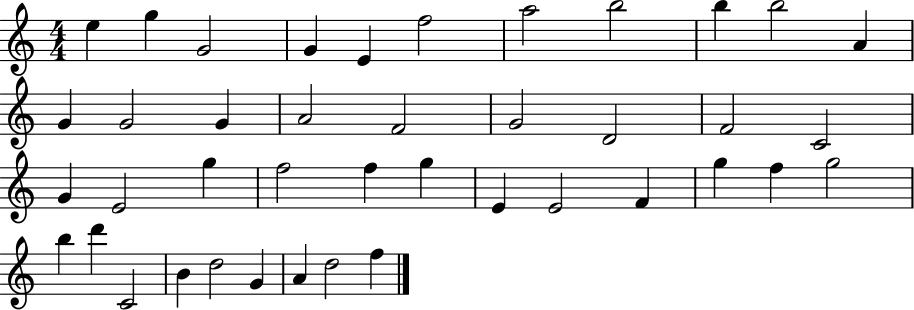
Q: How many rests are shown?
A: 0